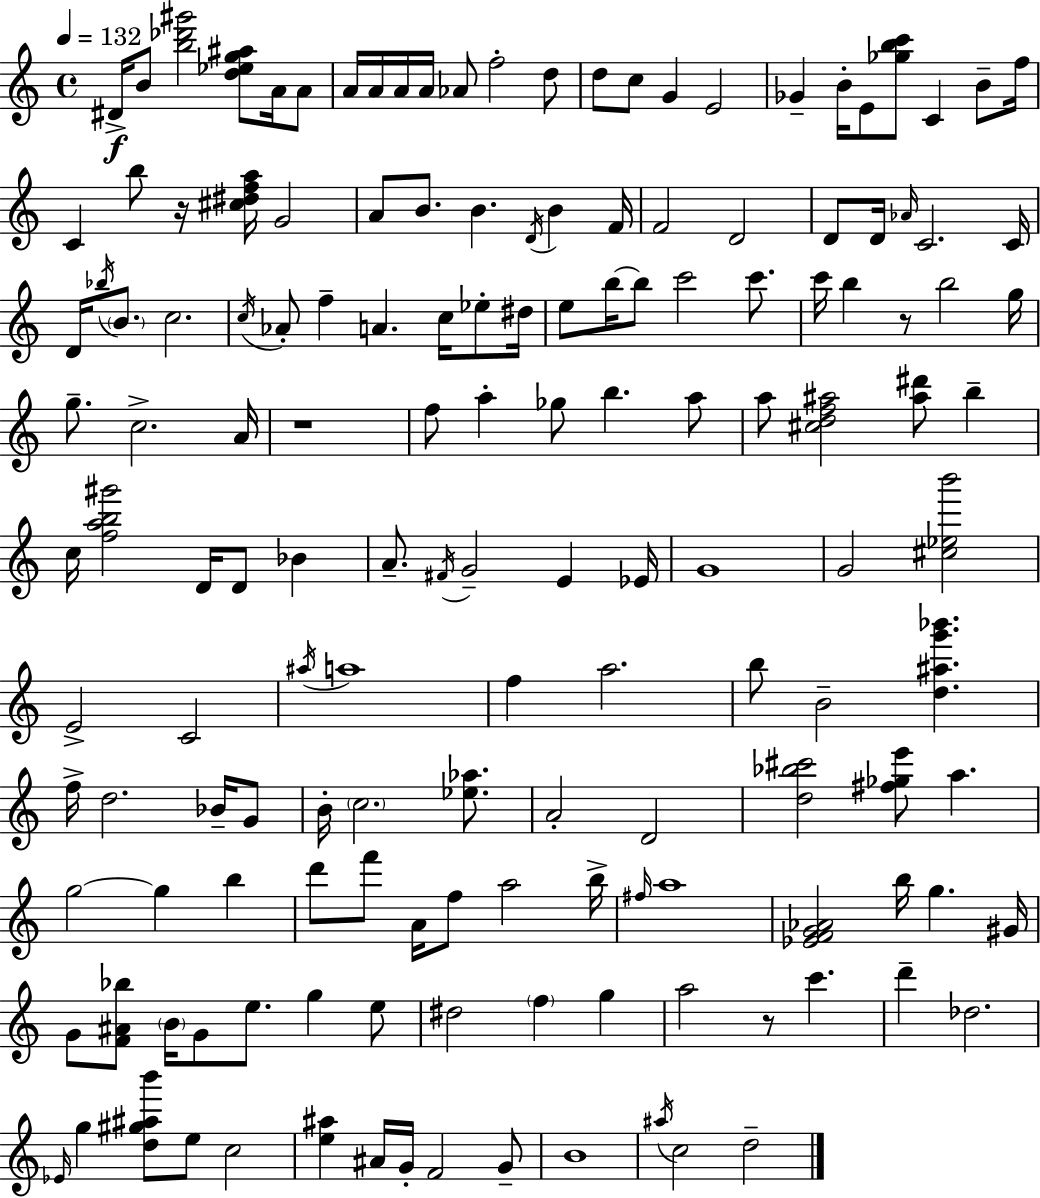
X:1
T:
M:C
L:1/8
Q:1/4=132
K:C
!f!!accent!^D/2 B [b_d'^g']4 [=d_e=g^a] =A/2 =A | A/2 A/2 A/2 A/2 _A .f4 d | d c G2 E4 | !tenuto!_G2 .B/2 E [_gbc'] C2 !tenuto!B f/2 |
C2 b z/2 [^c^dfa]/2 G4 | A B3/2 B3 {/D/2} B2 F/2 | F4 D4 | D D/2 {_A/2} C6 C/2 |
D/2 {/_b/2} =B3/2 c6 | {/c/2} ._A !tenuto!f2 =A3 c/2 ._e ^d/2 | e b/2- b c'4 c'3/2 | c'/2 b2 z b4 g/2 |
!tenuto!g3/2 !accent!c6 A/2 | z8 | f .a2 _g b3 a | a [^cdf^a]4 [^a^d'] !tenuto!b2 |
c/2 [fab^g']4 D/2 D _B2 | !tenuto!A3/2 {/^F/2} !tenuto!G4 E2 _E/2 | G8 | G4 [^c_eb']4 |
!accent!E4 C4 | {/^a/2} =a8 | f2 a6 | b !tenuto!B4 [d^ag'_b']3 |
!accent!f/2 d6 !tenuto!_B/2 G | .B/2 c6 [_e_a]3/2 | .A4 D4 | [d_b^c']4 [^f_ge'] a3 |
g4- g2 b2 | d' f' A/2 f a4 !accent!b/2 | {^f/2} a8 | [_EFG_A]4 b/2 g3 ^G/2 |
G [F^A_b] =B/2 G e3/2 g2 e | ^d4 f2 g2 | a4 z c'3 | !tenuto!d'2 _d6 |
{_E/2} g2 [d^g^ab'] =e c4 | [e^a]2 ^A/2 .G/2 F4 !tenuto!G | B8 | {/^a/2} c4 !tenuto!d4 |]